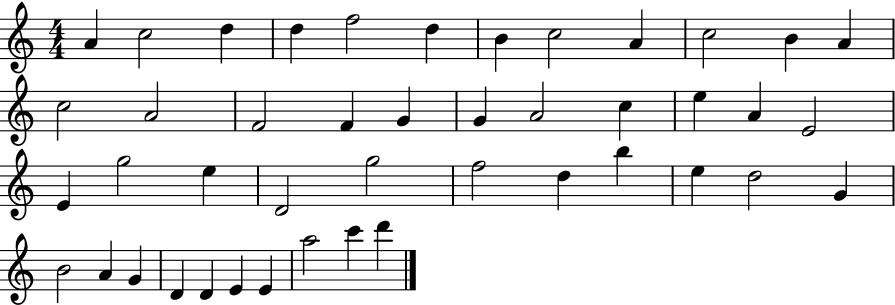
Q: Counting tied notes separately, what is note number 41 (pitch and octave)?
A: E4